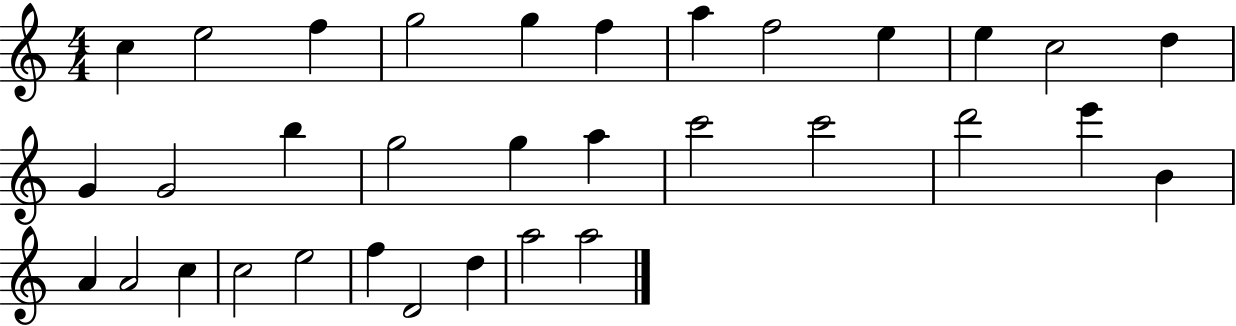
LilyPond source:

{
  \clef treble
  \numericTimeSignature
  \time 4/4
  \key c \major
  c''4 e''2 f''4 | g''2 g''4 f''4 | a''4 f''2 e''4 | e''4 c''2 d''4 | \break g'4 g'2 b''4 | g''2 g''4 a''4 | c'''2 c'''2 | d'''2 e'''4 b'4 | \break a'4 a'2 c''4 | c''2 e''2 | f''4 d'2 d''4 | a''2 a''2 | \break \bar "|."
}